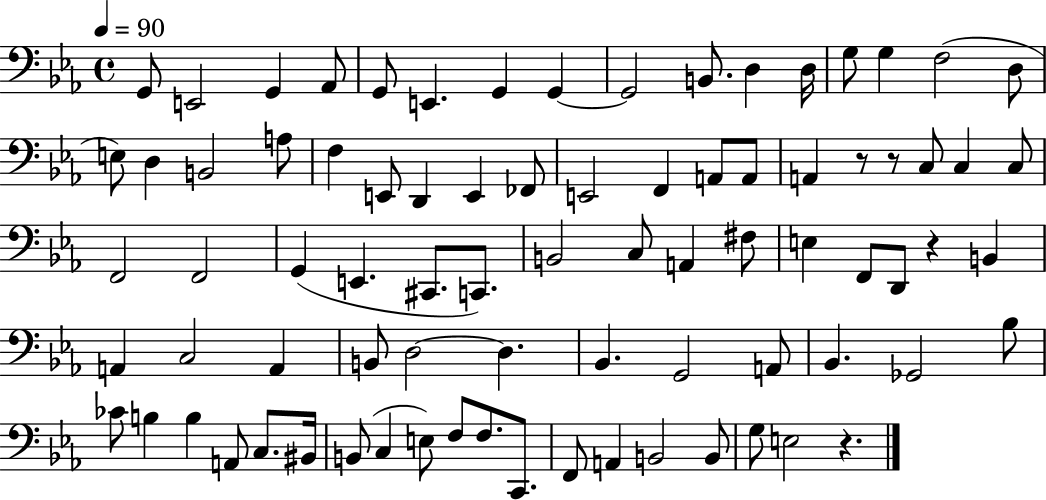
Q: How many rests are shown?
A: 4